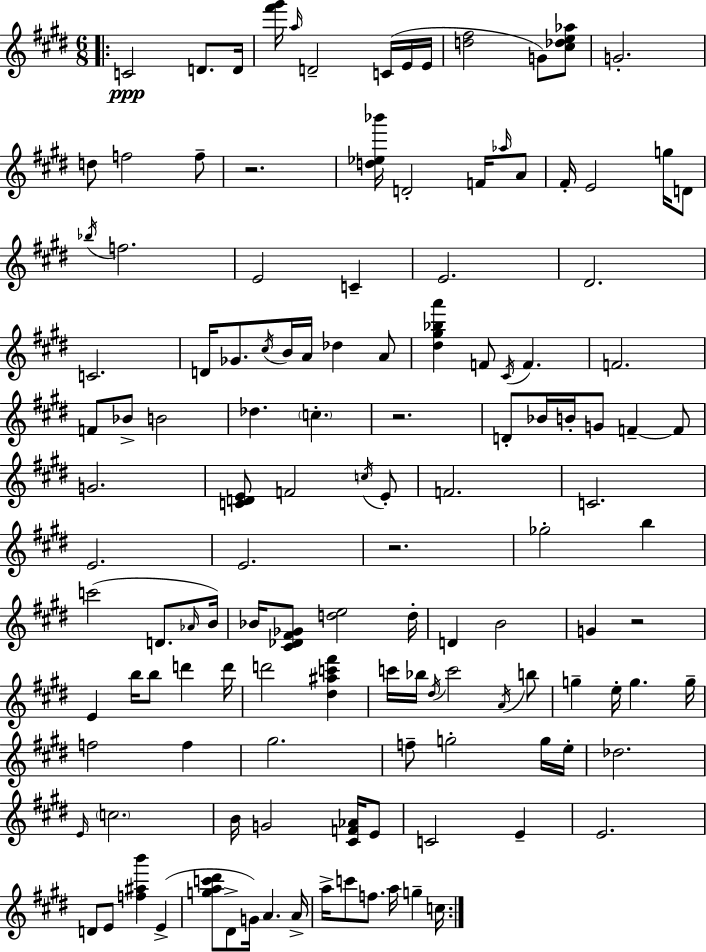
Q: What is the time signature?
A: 6/8